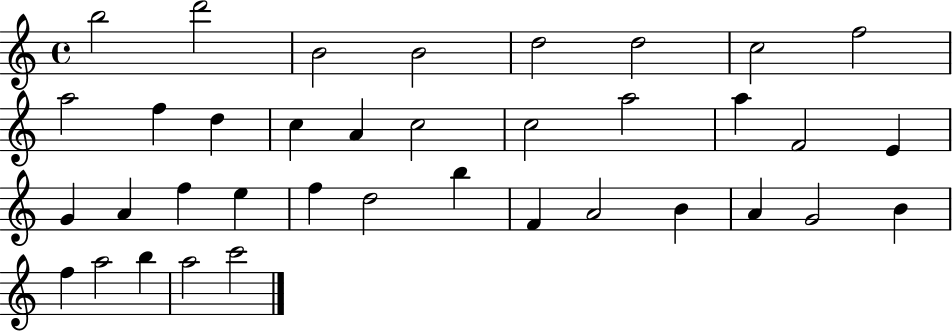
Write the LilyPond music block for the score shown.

{
  \clef treble
  \time 4/4
  \defaultTimeSignature
  \key c \major
  b''2 d'''2 | b'2 b'2 | d''2 d''2 | c''2 f''2 | \break a''2 f''4 d''4 | c''4 a'4 c''2 | c''2 a''2 | a''4 f'2 e'4 | \break g'4 a'4 f''4 e''4 | f''4 d''2 b''4 | f'4 a'2 b'4 | a'4 g'2 b'4 | \break f''4 a''2 b''4 | a''2 c'''2 | \bar "|."
}